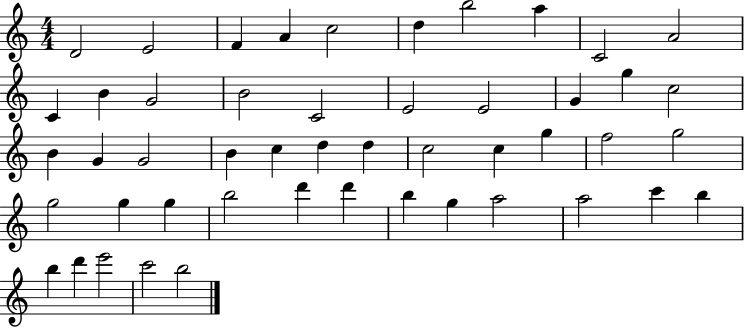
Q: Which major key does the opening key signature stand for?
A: C major